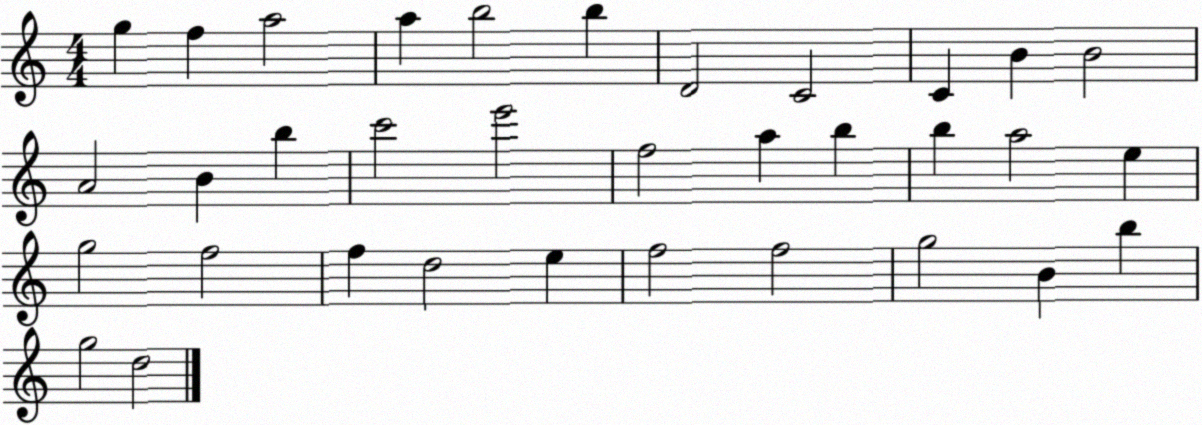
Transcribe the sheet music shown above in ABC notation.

X:1
T:
M:4/4
L:1/8
K:C
g2 f2 a4 | a2 b4 b2 | D4 C4 | C2 B2 B4 |
A4 B2 b2 | c'4 e'4 | f4 a2 b2 | b2 a4 e2 |
g4 f4 | f2 d4 e2 | f4 f4 | g4 B2 b2 |
g4 d4 |]